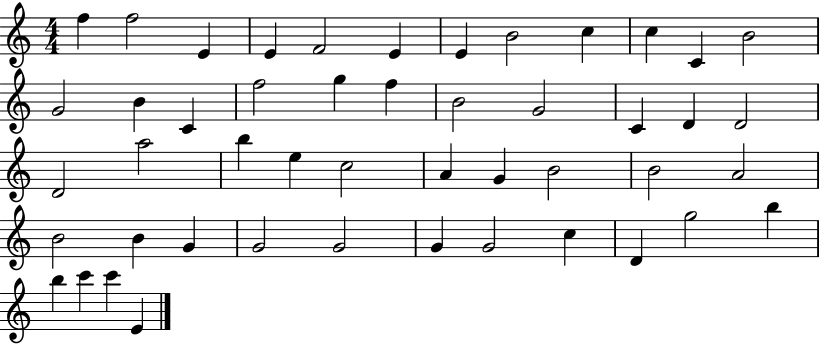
X:1
T:
M:4/4
L:1/8
K:C
f2 f4 E2 | E2 F4 E2 | E2 B4 c2 | c2 C2 B4 |
G4 B2 C2 | f4 g2 f2 | B4 G4 | C2 D2 D4 |
D4 a4 | b2 e2 c4 | A2 G2 B4 | B4 A4 |
B4 B2 G2 | G4 G4 | G2 G4 c2 | D2 g4 b2 |
b2 c'2 c'2 E2 |]